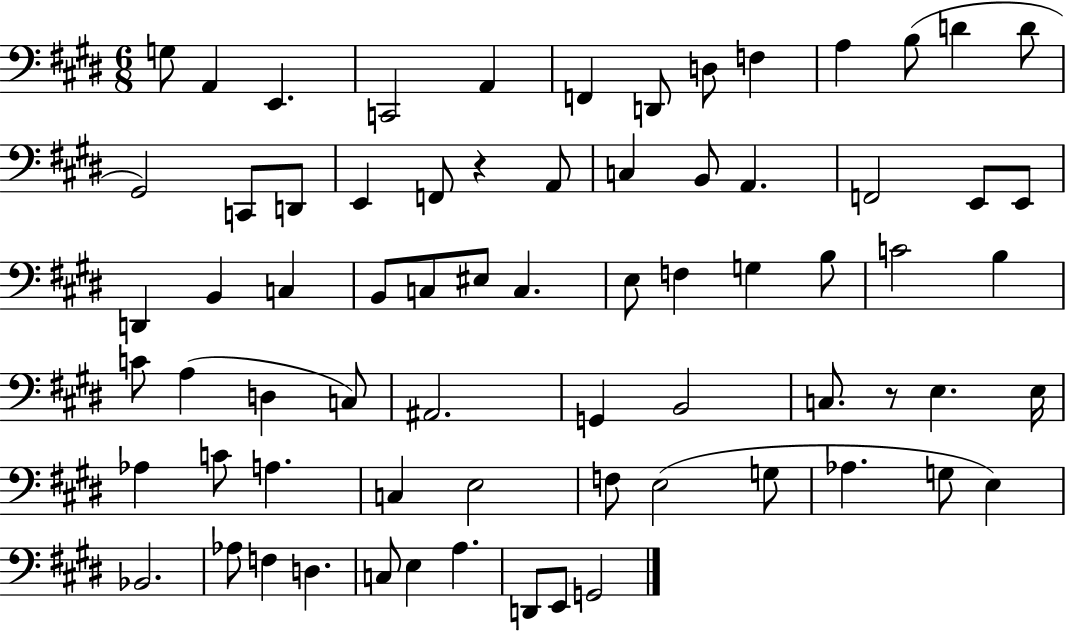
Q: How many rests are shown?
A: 2